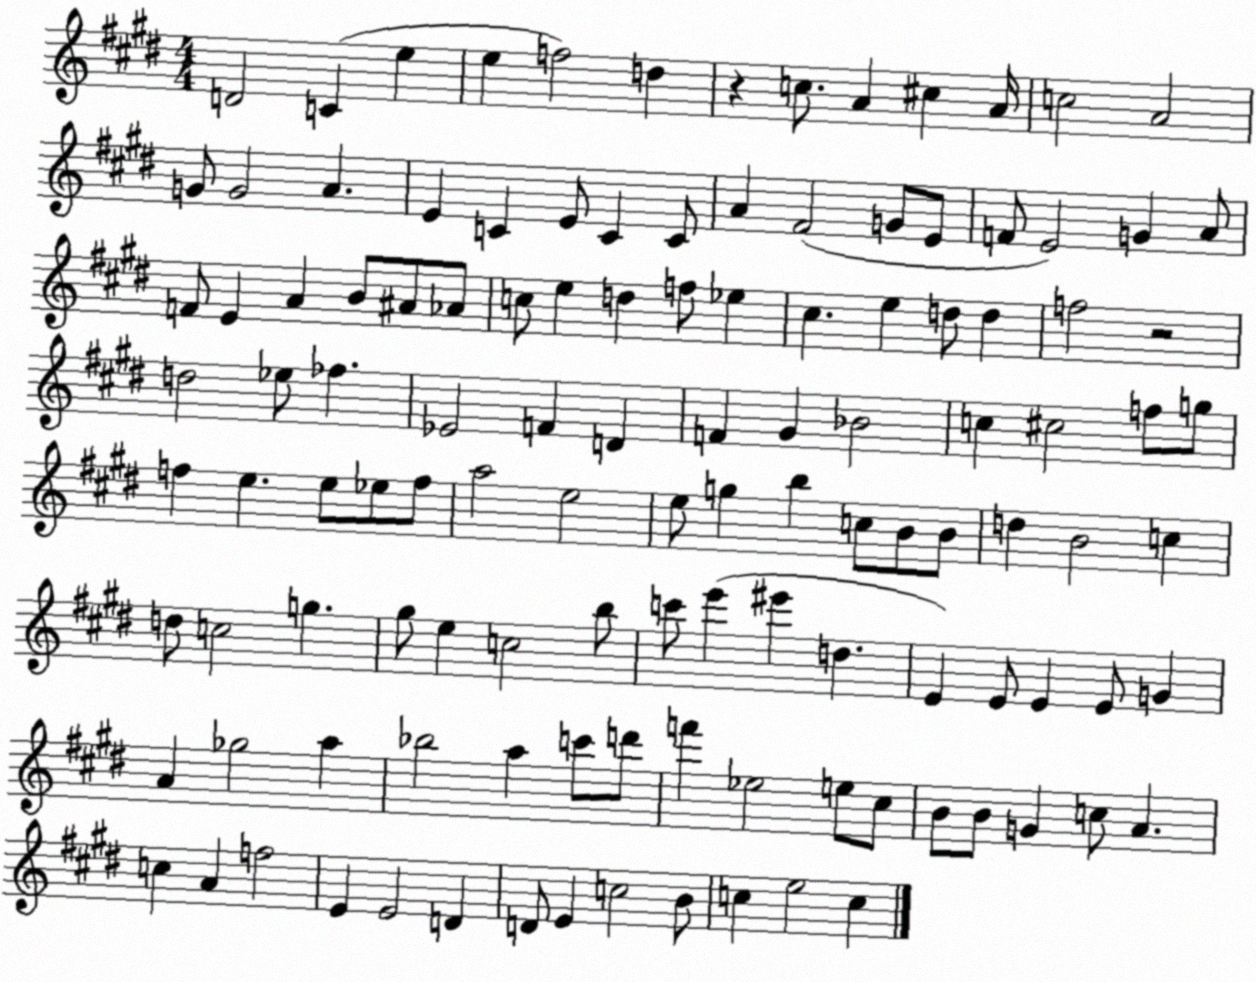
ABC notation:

X:1
T:
M:4/4
L:1/8
K:E
=D4 (=C2 e2 | e2 =f4) =d2 | z2 =c3/2 A2 ^c2 A/2 | =c4 A4 |
=G =G4 A3 | E2 =C2 E =C2 =C | A2 (F4 =G E | =F E4) =G2 A |
=F E2 A2 B ^A _A | =c e2 =d2 =f _e2 | c3 e2 =d =d2 | =f4 z4 |
=d4 _e _f3 | _E4 =F2 =D2 | =F2 G2 _B4 | =c2 ^c4 =f =g |
=f2 e3 e _e =f | a4 e4 | e =g2 b2 =c B B | =d2 B4 =c2 |
=d =c4 =g3 | g e2 =c4 b | =c' (e'2 ^e'2 =d3 | E2) E E2 E =G2 |
A2 _g4 a2 | _b4 a2 =c' =d' | =f'2 _e4 =e c | B B =G2 =c A3 |
=c2 A2 =f4 | E2 E4 =D2 | =D E2 =c4 B | =c2 e4 =c2 |]